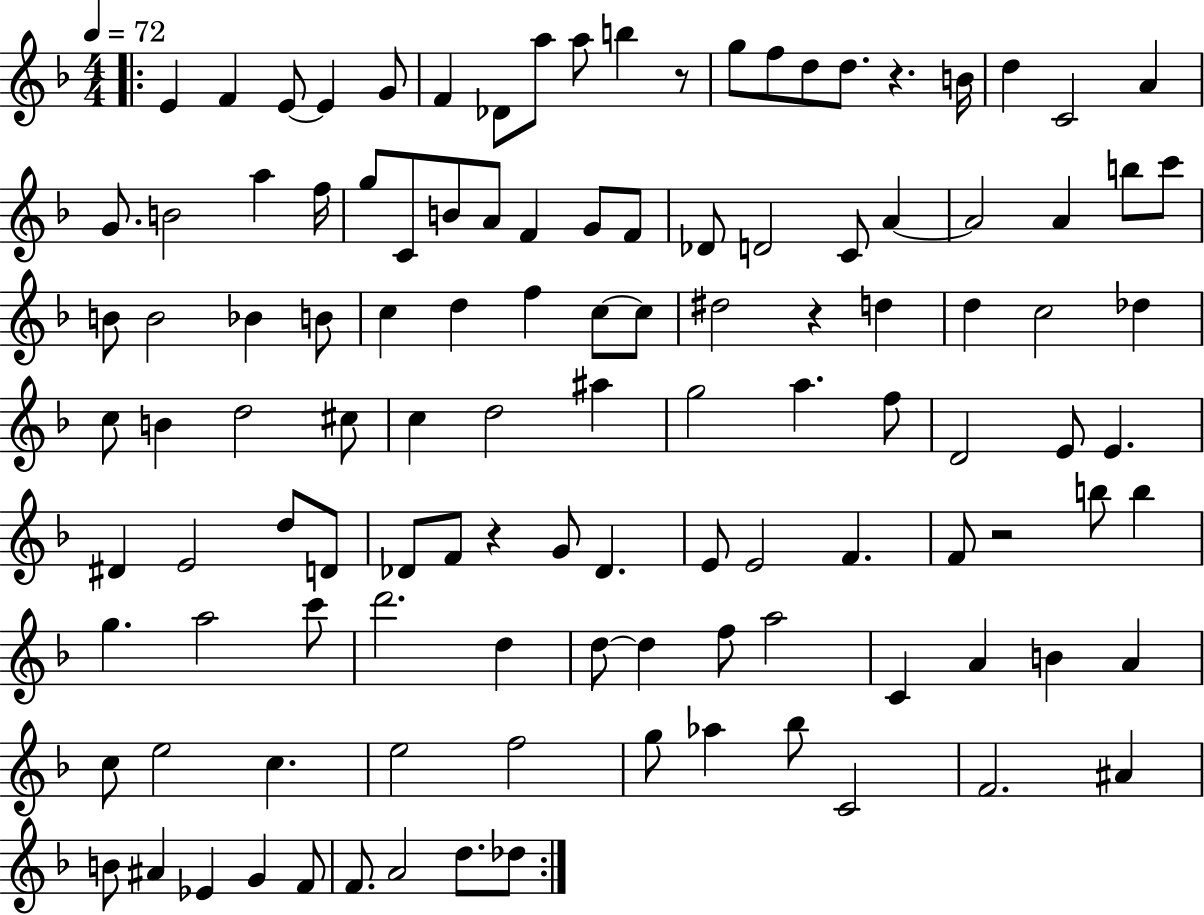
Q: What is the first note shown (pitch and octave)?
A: E4